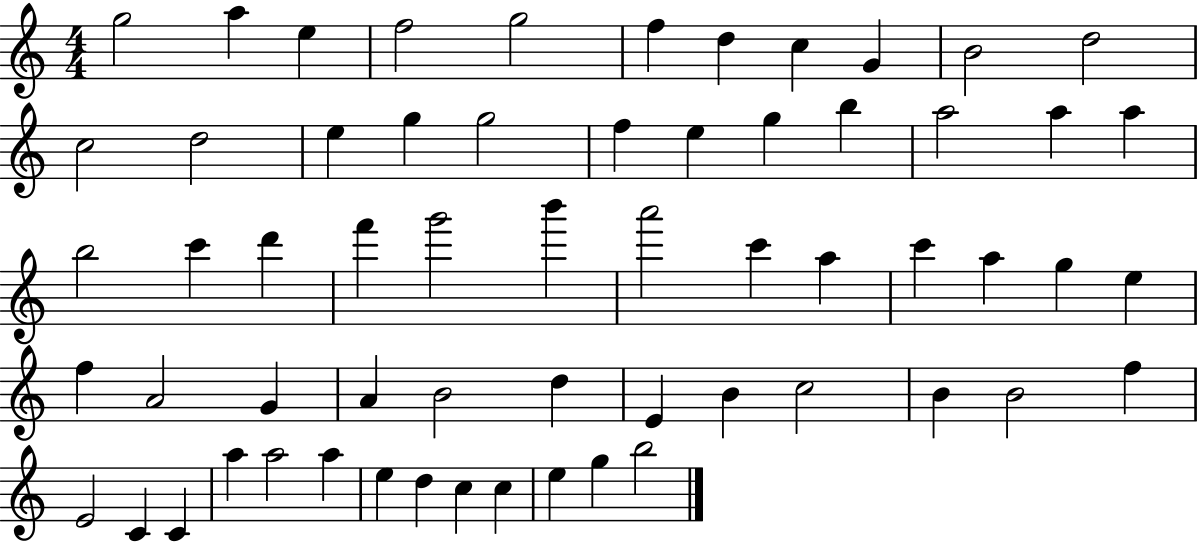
X:1
T:
M:4/4
L:1/8
K:C
g4 a2 e2 | f4 g4 | f2 d2 c2 G2 | B4 d4 |
c4 d4 | e2 g2 g4 | f2 e2 g2 b2 | a4 a2 a2 |
b4 c'2 d'2 | f'2 g'4 b'2 | a'4 c'2 a2 | c'2 a2 g2 e2 |
f2 A4 G2 | A2 B4 d2 | E2 B2 c4 | B2 B4 f2 |
E4 C2 C2 | a2 a4 a2 | e2 d2 c2 c2 | e2 g2 b4 |]